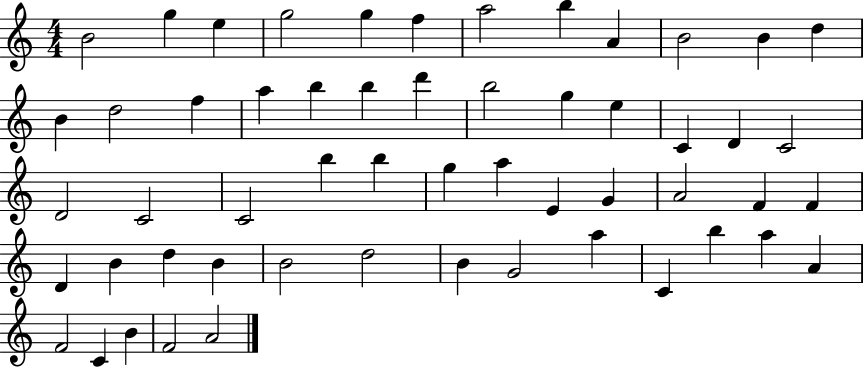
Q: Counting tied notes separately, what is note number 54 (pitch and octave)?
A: F4